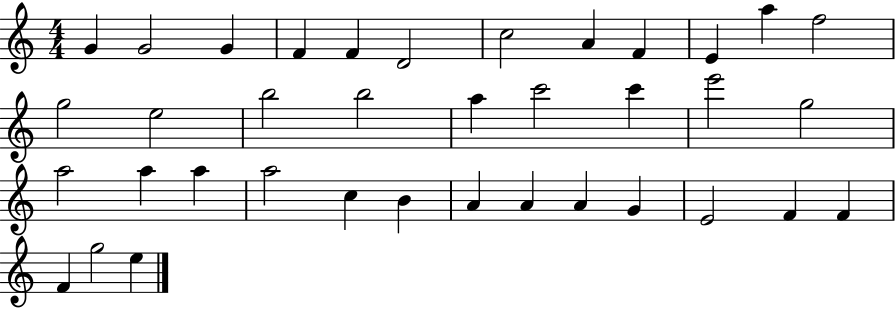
X:1
T:
M:4/4
L:1/8
K:C
G2 G4 G2 | F2 F2 D4 | c4 A2 F2 | E2 a2 f4 |
g4 e4 | b4 b4 | a2 c'4 c'2 | e'4 g4 |
a4 a2 a2 | a4 c2 B2 | A2 A2 A2 G2 | E4 F2 F2 |
F2 g4 e2 |]